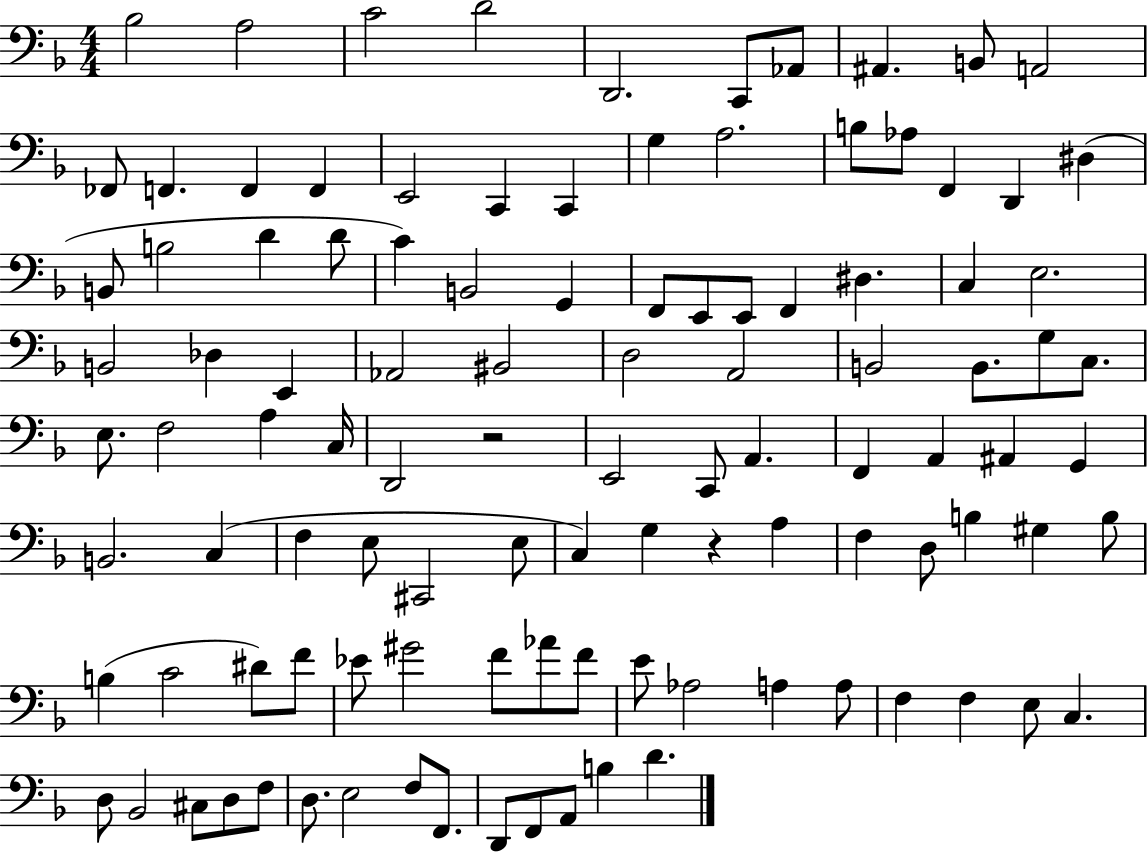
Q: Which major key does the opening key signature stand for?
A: F major